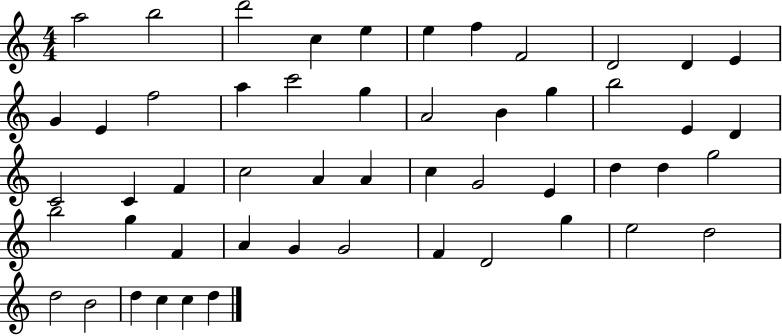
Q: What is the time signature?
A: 4/4